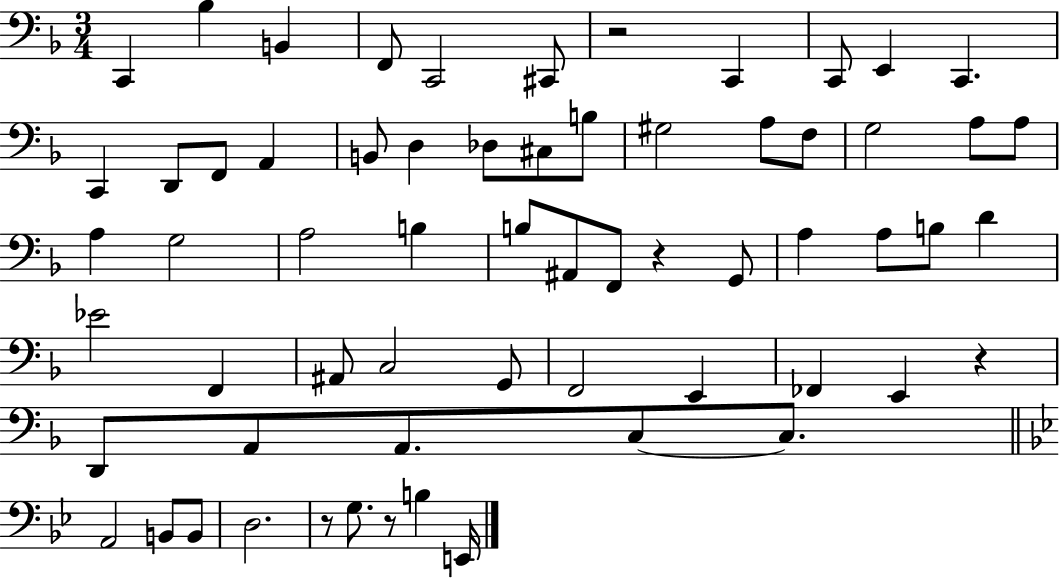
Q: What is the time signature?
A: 3/4